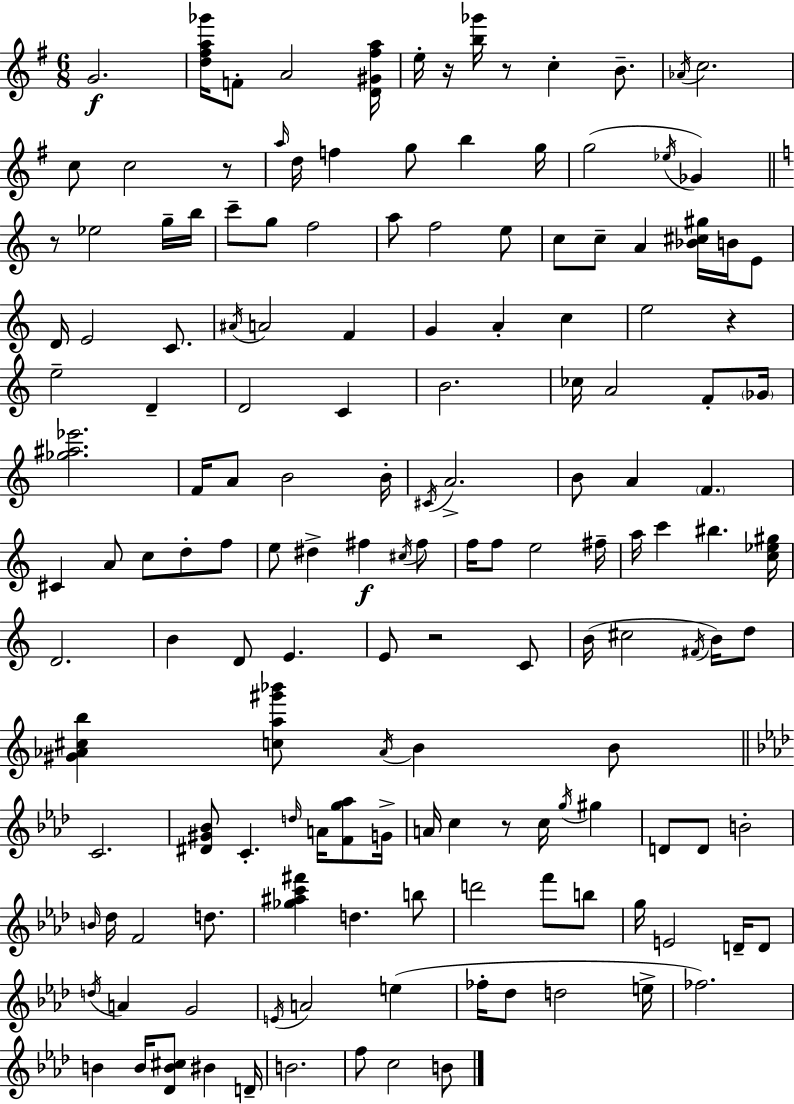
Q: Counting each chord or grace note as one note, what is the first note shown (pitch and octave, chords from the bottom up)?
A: G4